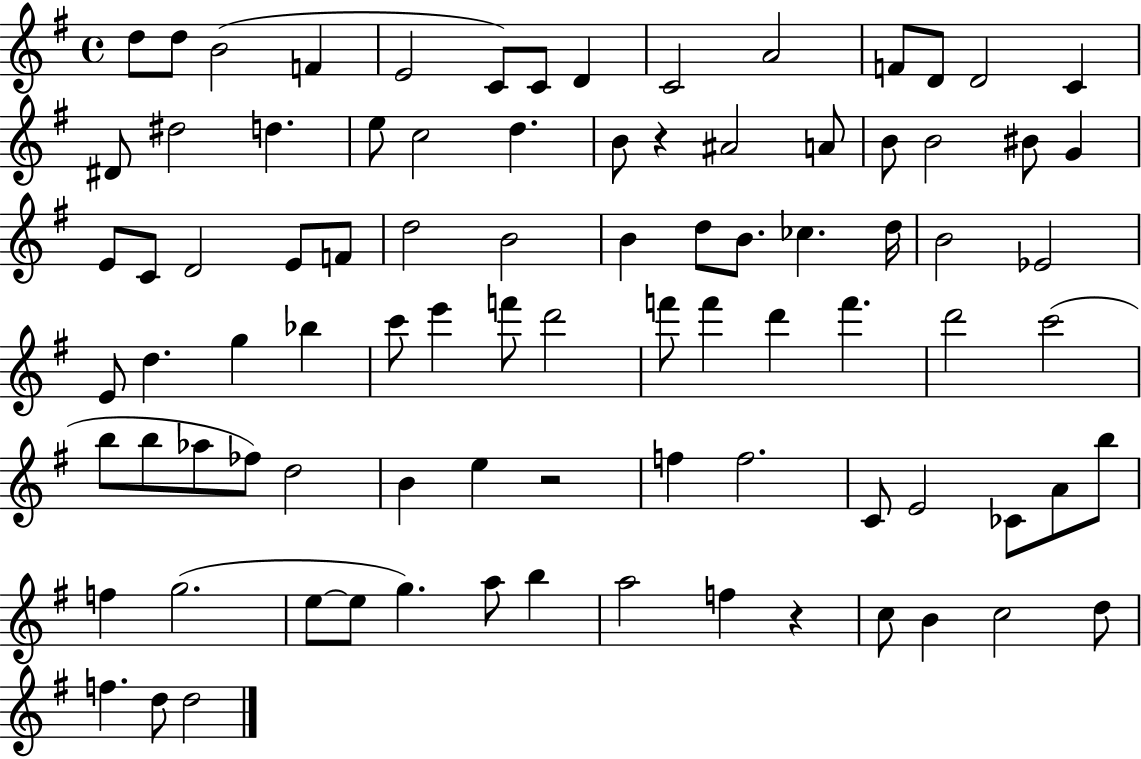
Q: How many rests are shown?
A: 3